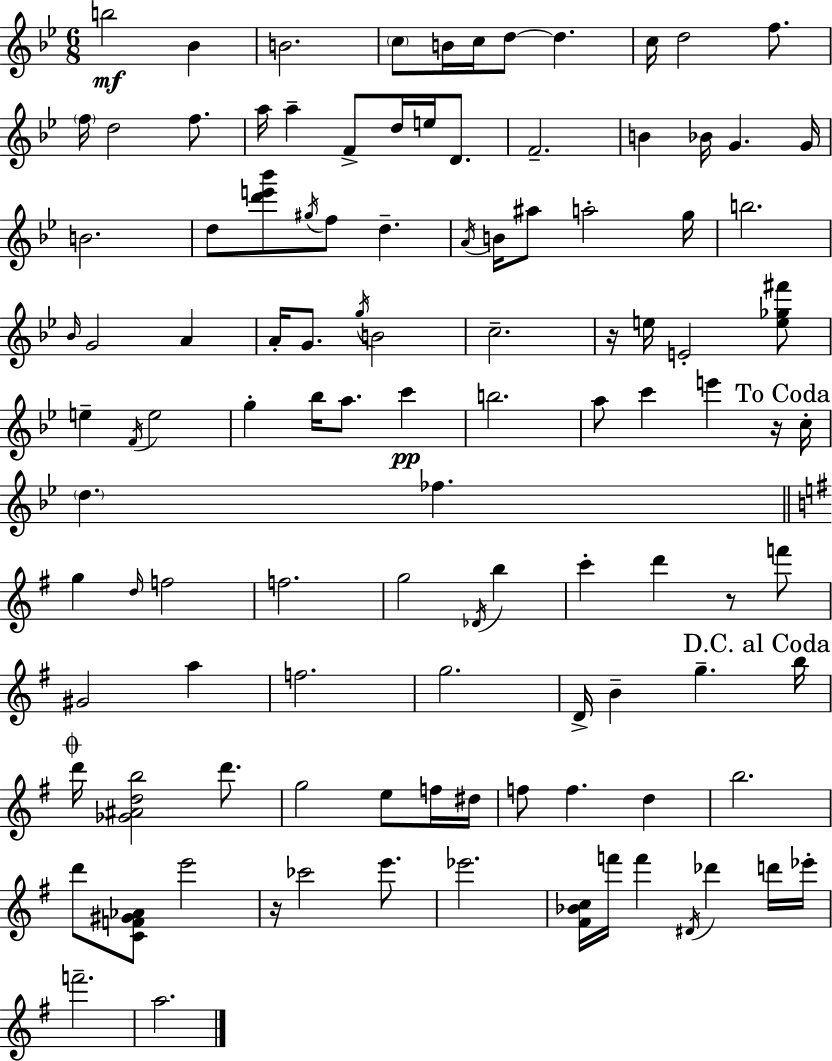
X:1
T:
M:6/8
L:1/8
K:Gm
!mf!=b4 _B2 | =B6 | c =B/2 c/2 d- d3 | c/2 d4 f3/2 |
f/2 d4 f3/2 | a/2 !tenuto!a2 !accent!F d/2 =e/2 D3/2 | !tenuto!F6 | =B2 _B/2 G3 G/2 |
=B6 | d [d'=e'b'] {/^g/2} f !tenuto!d3 | {/A/2} =B/2 ^a .=a4 g/2 | =b6 |
{B/2} G4 A2 | .A/2 G3/2 {/g/2} =B4 | !tenuto!c6 | z/2 =e/2 .=E4 [=e_g^f'] |
!tenuto!=e2 {/F/2} =e4 | .g2 b/2 a3/2 !pp!c'2 | =b6 | a c'2 =e'2 z/2 .c/2 "^To Coda"|
d3 _f3 ||
K:G
g2 {d/2} =f4 | =f6 | g4 {/_D/2} b2 | .c'2 d'2 z =f' |
^G4 a2 | =f6 | g6 | !accent!D/2 !tenuto!B2 !tenuto!g3 b/2 "^D.C. al Coda"|
!coda!d'/2 [_G^Adb]4 d'3/2 | g4 e =f/2 ^d/2 | =f =f3 d2 | b6 |
d' [C=F^G_A] e'4 | z/2 _c'4 e'3/2 | _e'6 | [F_Bc]/2 =f'/2 =f'2 {/^D/2} _d'2 =d'/2 ._e'/2 |
!tenuto!=f'6 | a6 |]